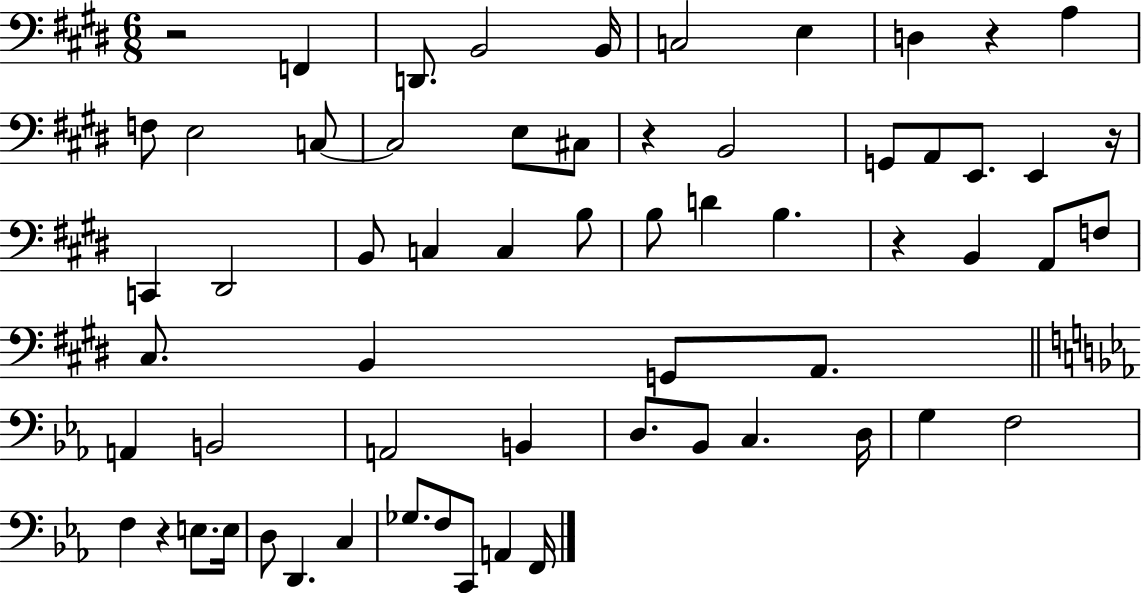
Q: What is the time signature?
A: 6/8